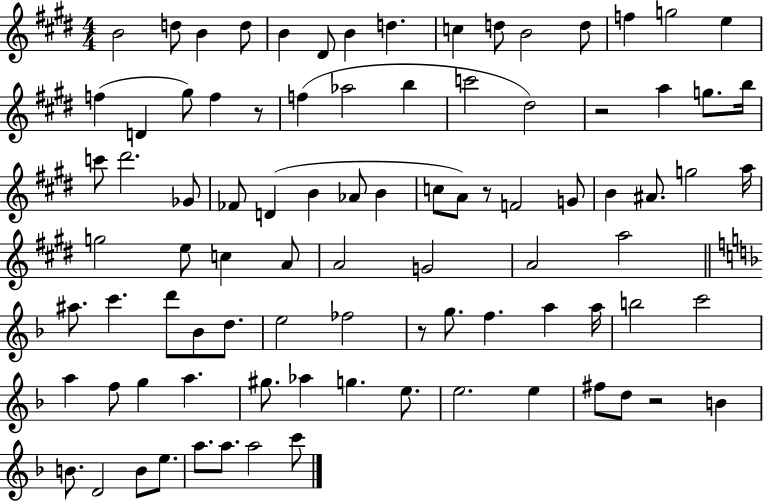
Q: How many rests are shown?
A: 5